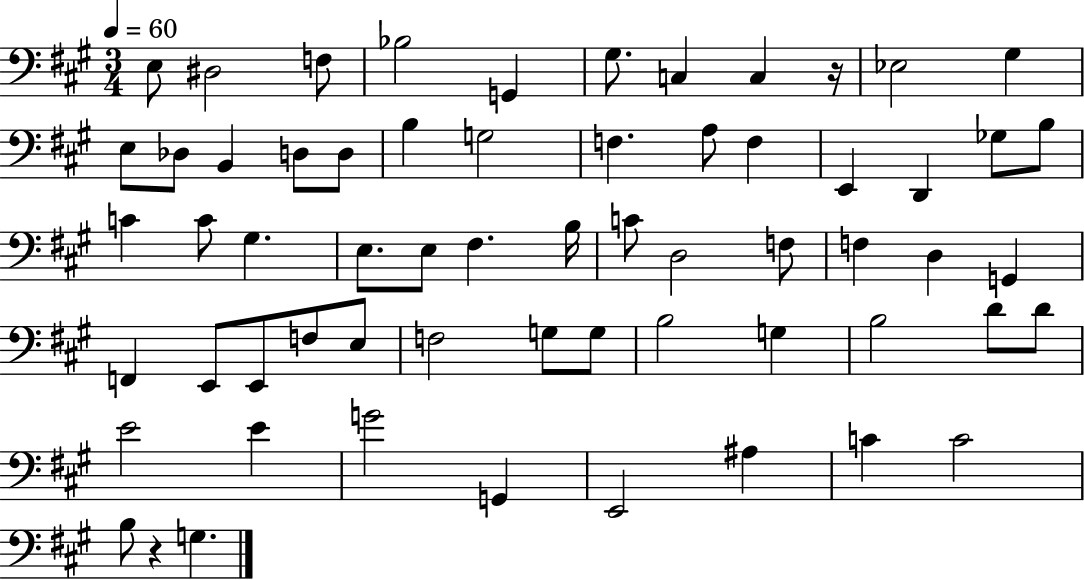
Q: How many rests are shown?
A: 2